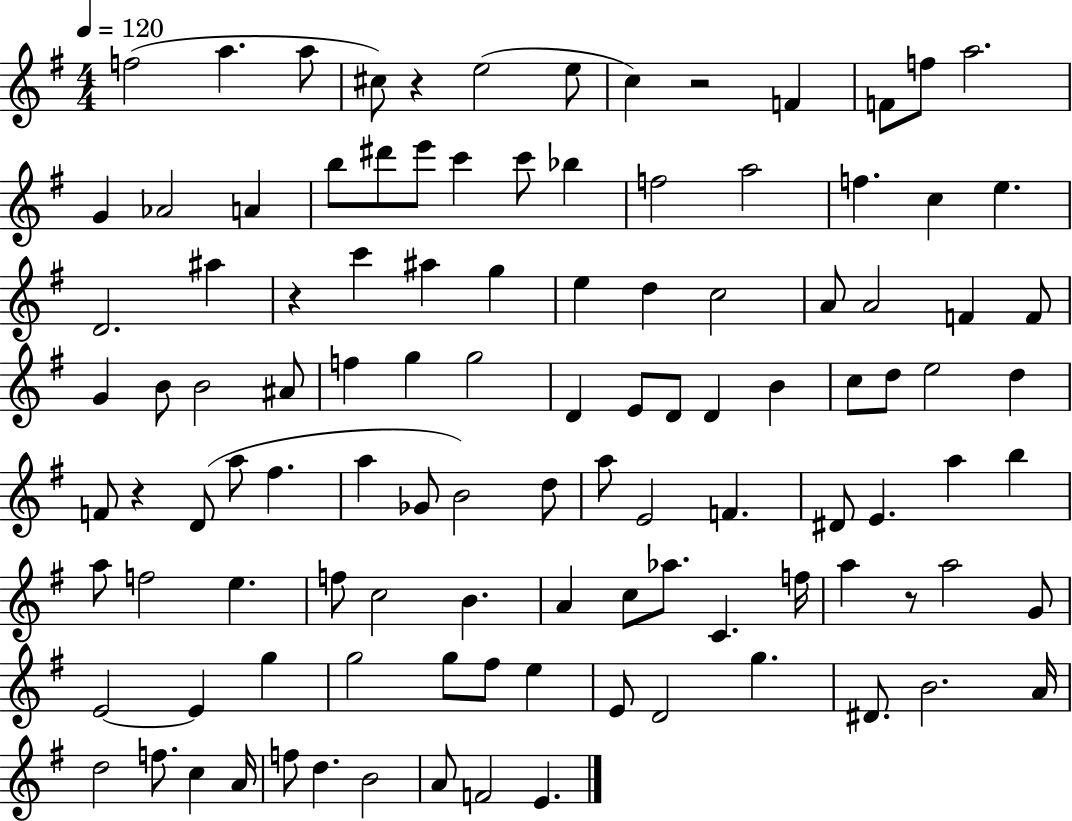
F5/h A5/q. A5/e C#5/e R/q E5/h E5/e C5/q R/h F4/q F4/e F5/e A5/h. G4/q Ab4/h A4/q B5/e D#6/e E6/e C6/q C6/e Bb5/q F5/h A5/h F5/q. C5/q E5/q. D4/h. A#5/q R/q C6/q A#5/q G5/q E5/q D5/q C5/h A4/e A4/h F4/q F4/e G4/q B4/e B4/h A#4/e F5/q G5/q G5/h D4/q E4/e D4/e D4/q B4/q C5/e D5/e E5/h D5/q F4/e R/q D4/e A5/e F#5/q. A5/q Gb4/e B4/h D5/e A5/e E4/h F4/q. D#4/e E4/q. A5/q B5/q A5/e F5/h E5/q. F5/e C5/h B4/q. A4/q C5/e Ab5/e. C4/q. F5/s A5/q R/e A5/h G4/e E4/h E4/q G5/q G5/h G5/e F#5/e E5/q E4/e D4/h G5/q. D#4/e. B4/h. A4/s D5/h F5/e. C5/q A4/s F5/e D5/q. B4/h A4/e F4/h E4/q.